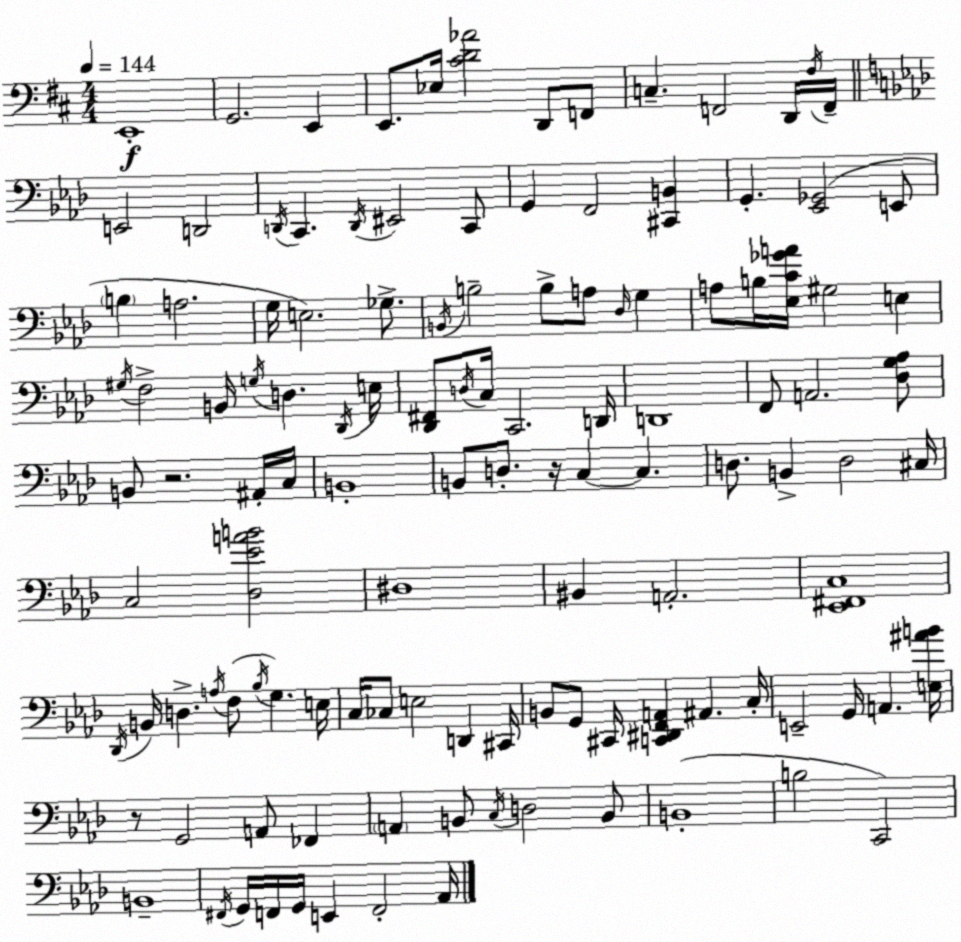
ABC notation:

X:1
T:
M:4/4
L:1/8
Q:1/4=144
K:D clef=bass
!f!.E,,8 | G,,6 E,,2 | E,,3/2 _E,/2 [CD_A]4 D,, =F,, | !tenuto!=C,3 =F,,4 D,,/2 {/^F,/2} !tenuto!=F,,/2 ||
K:Fm clef=bass
=E,,4 =D,,4 | {/=D,,/2} C,,3 {/=D,,/2} ^E,,4 C,, | G,,2 F,,4 [^C,,=B,,]2 | .G,,3 ([E,,_G,,]4 =E,, |
=B,2 =A,6 | G,/2 =E,6) !accent!_G,3/2 | {/=B,,/2} !tenuto!=B,4 !accent!=B, =A, {D,/2} G,2 | =A, =B,/2 [E,C_G=A]/2 ^G,4 =E,2 |
{/^G,/2} !accent!F,4 =B,,/2 {/=G,/2} =D,3 {/_D,,/2} =E,/2 | [D,,^F,,] {/=D,/2} C,/2 C,,6 =D,,/2 | =D,,8 | F,, =A,,6 [D,G,_A,] |
=B,, z6 .^A,,/2 C,/2 | .=B,,8 | =B,, .=D,3/2 z/2 C,2- C,3 | =D,3/2 !accent!=B,,2 =D,4 ^C,/2 |
C,4 [D,E=A=B]4 | ^D,8 | ^B,,2 .=A,,6 | [E,,^F,,C,]8 |
{/D,,/2} =B,,/2 !accent!=D,3 {/=A,/2} (F, {/_B,/2} G,3) =E,/2 | C,/2 _C, =E,4 =D,,2 ^C,,/2 | =B,, G,, ^C,,/2 [=C,,^D,,F,,=A,,]2 ^A,,3 .=C,/2 | !tenuto!=E,,4 G,,/2 =A,,3 [=E,^A=B]/2 |
z G,,4 =A,, _F,,2 | =A,,2 =B,, {/C,/2} =D,4 =B,, | (.=B,,8 | =B,4 C,,4) |
!tenuto!=B,,8 | {/^F,,/2} G,,/2 =F,,/2 G,,/2 =E,,2 .=F,,4 A,,/2 |]